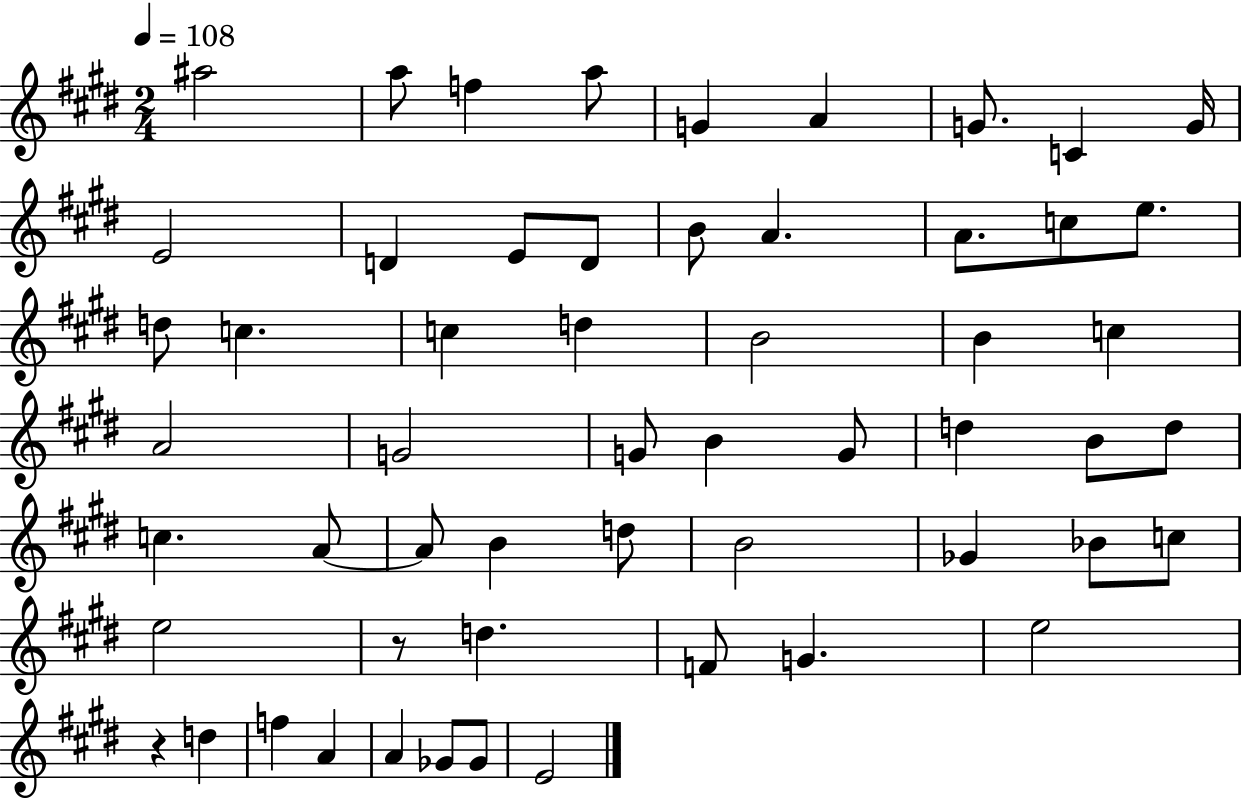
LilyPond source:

{
  \clef treble
  \numericTimeSignature
  \time 2/4
  \key e \major
  \tempo 4 = 108
  ais''2 | a''8 f''4 a''8 | g'4 a'4 | g'8. c'4 g'16 | \break e'2 | d'4 e'8 d'8 | b'8 a'4. | a'8. c''8 e''8. | \break d''8 c''4. | c''4 d''4 | b'2 | b'4 c''4 | \break a'2 | g'2 | g'8 b'4 g'8 | d''4 b'8 d''8 | \break c''4. a'8~ | a'8 b'4 d''8 | b'2 | ges'4 bes'8 c''8 | \break e''2 | r8 d''4. | f'8 g'4. | e''2 | \break r4 d''4 | f''4 a'4 | a'4 ges'8 ges'8 | e'2 | \break \bar "|."
}